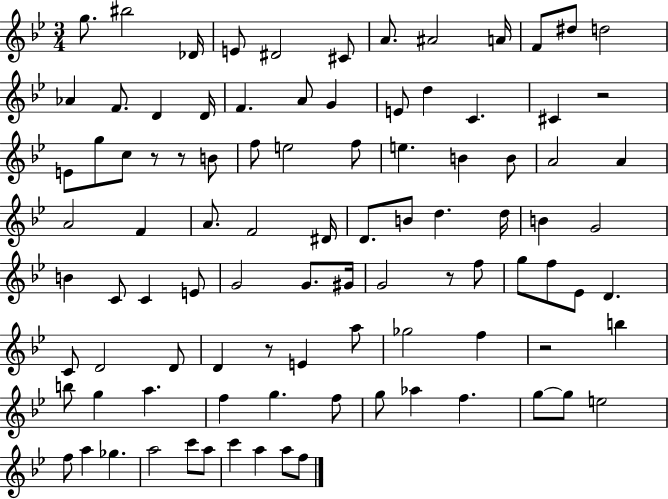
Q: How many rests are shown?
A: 6